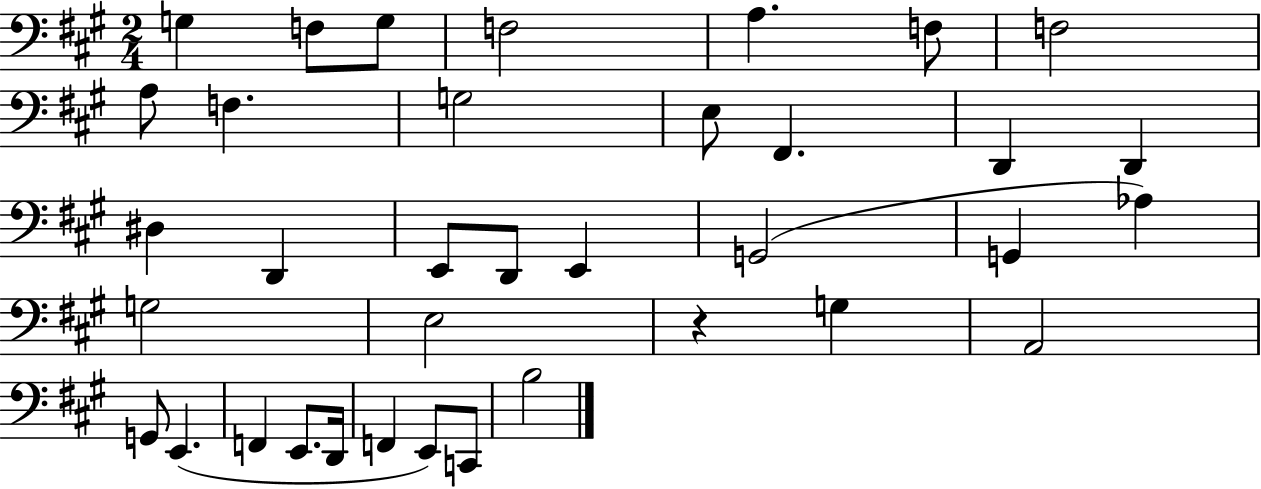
{
  \clef bass
  \numericTimeSignature
  \time 2/4
  \key a \major
  g4 f8 g8 | f2 | a4. f8 | f2 | \break a8 f4. | g2 | e8 fis,4. | d,4 d,4 | \break dis4 d,4 | e,8 d,8 e,4 | g,2( | g,4 aes4) | \break g2 | e2 | r4 g4 | a,2 | \break g,8 e,4.( | f,4 e,8. d,16 | f,4 e,8) c,8 | b2 | \break \bar "|."
}